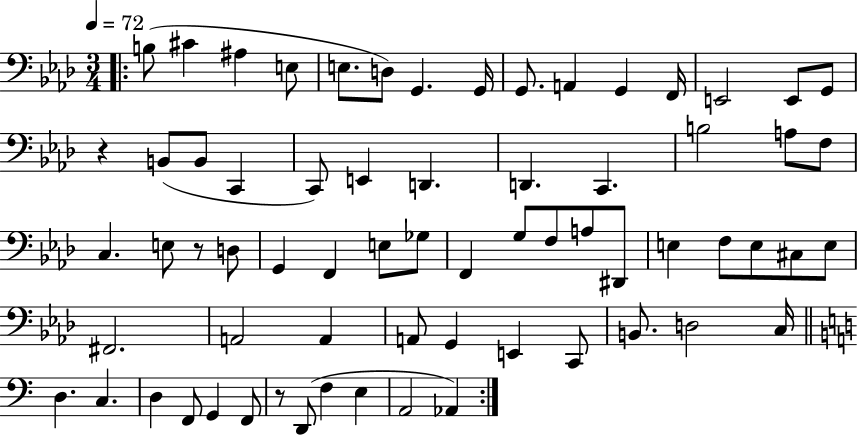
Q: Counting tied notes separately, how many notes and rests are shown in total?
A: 67